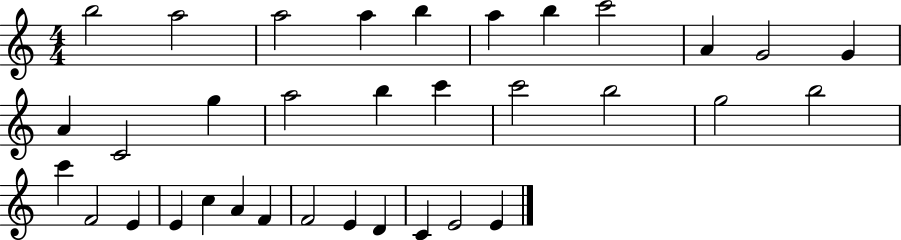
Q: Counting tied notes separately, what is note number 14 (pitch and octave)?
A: G5